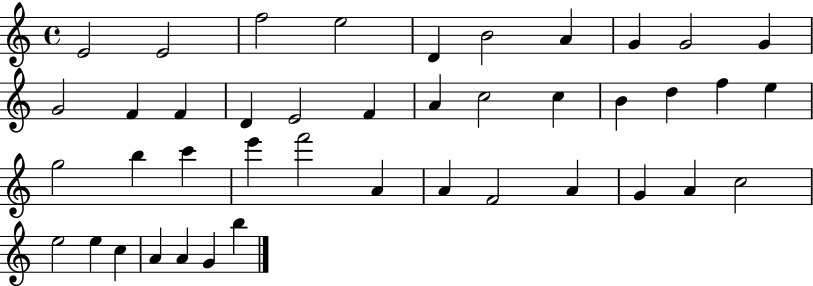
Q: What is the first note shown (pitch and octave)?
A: E4